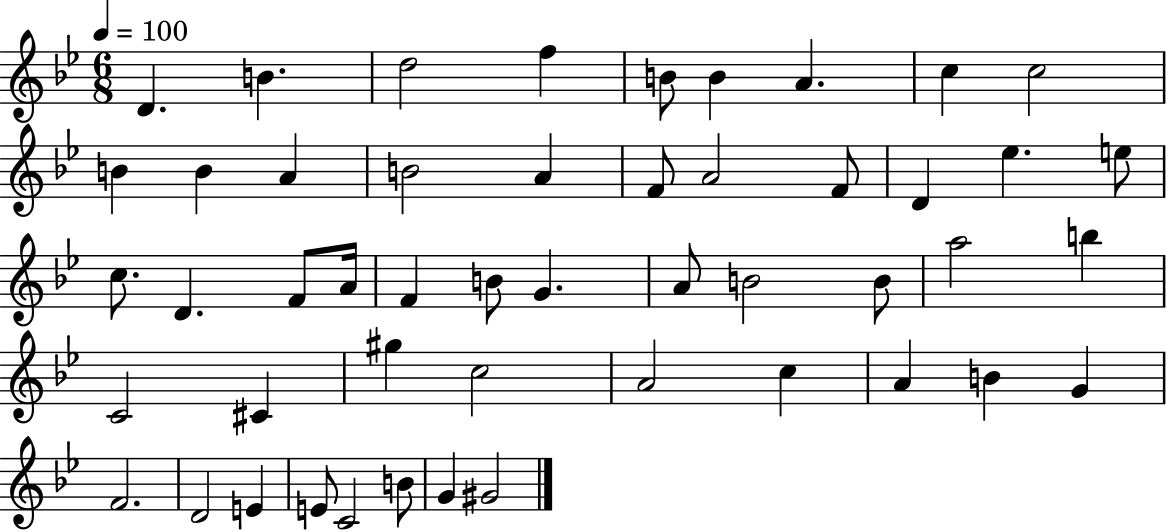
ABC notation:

X:1
T:
M:6/8
L:1/8
Q:1/4=100
K:Bb
D3 =B3 | d4 f2 | =B =B2 A3 | c2 c4 |
=B2 =B2 A2 | =B4 A2 | F A4 F | D2 e3 =e |
c3/2 D3 F A/2 | F2 =B G3 | A =B4 =B | a4 =b2 |
C4 ^C2 | ^g2 c4 | A4 c2 | A2 =B2 G2 |
F6 | D4 =E2 | =E C4 =B | G2 ^G4 |]